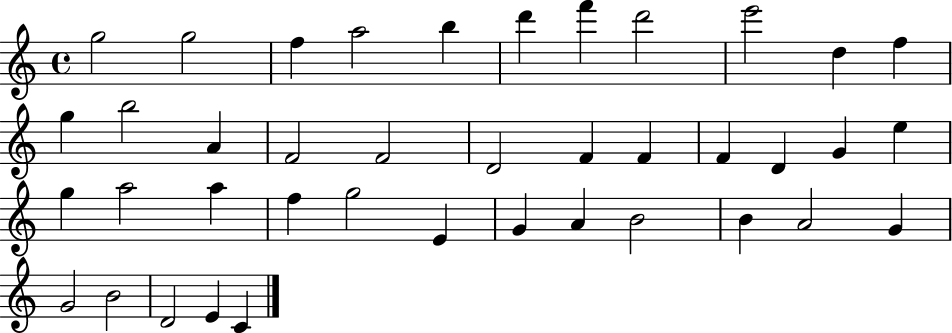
X:1
T:
M:C
L:1/8
K:C
g4 g4 | f2 a4 b2 | d'2 f'2 d'4 | e'4 d2 f2 |
g2 b4 A2 | F4 F4 | D4 F2 F2 | F2 D2 G2 e2 |
g2 a4 a2 | f2 g4 E2 | G2 A2 B4 | B2 A4 G2 |
G4 B4 | D4 E2 C2 |]